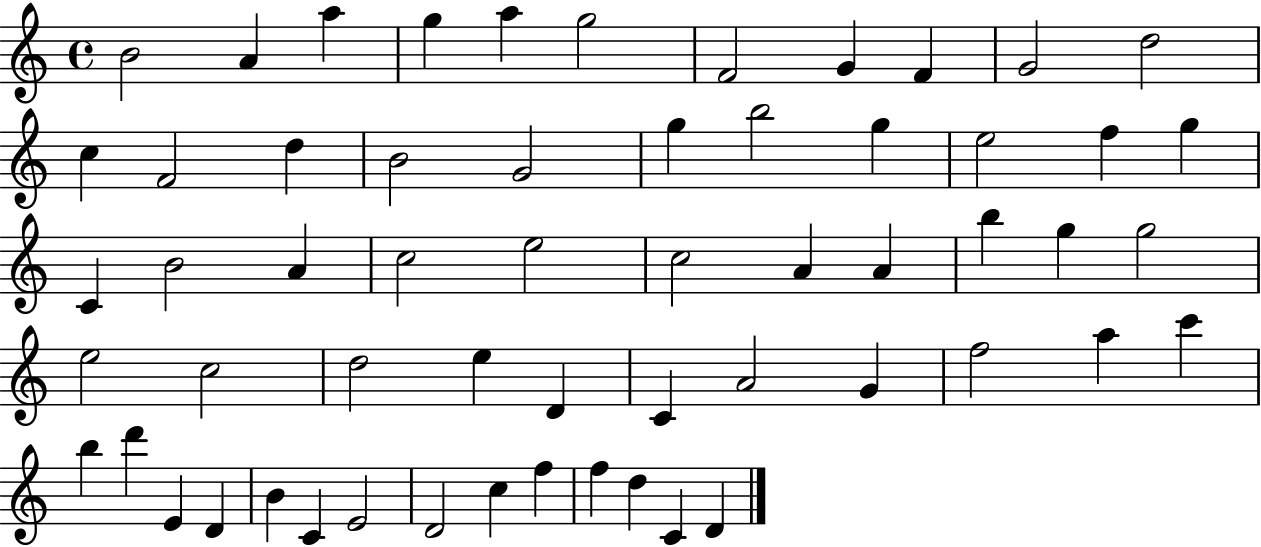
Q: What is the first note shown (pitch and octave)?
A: B4